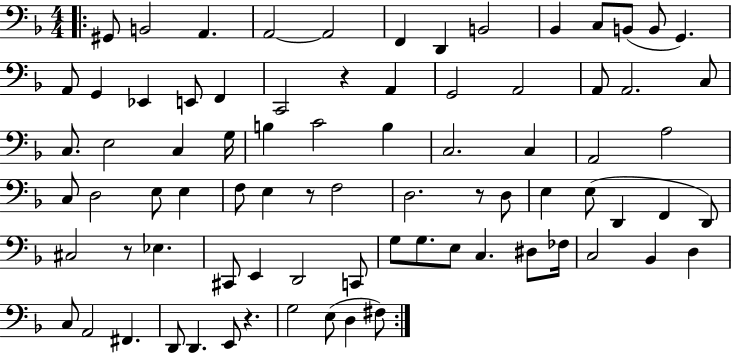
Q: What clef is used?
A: bass